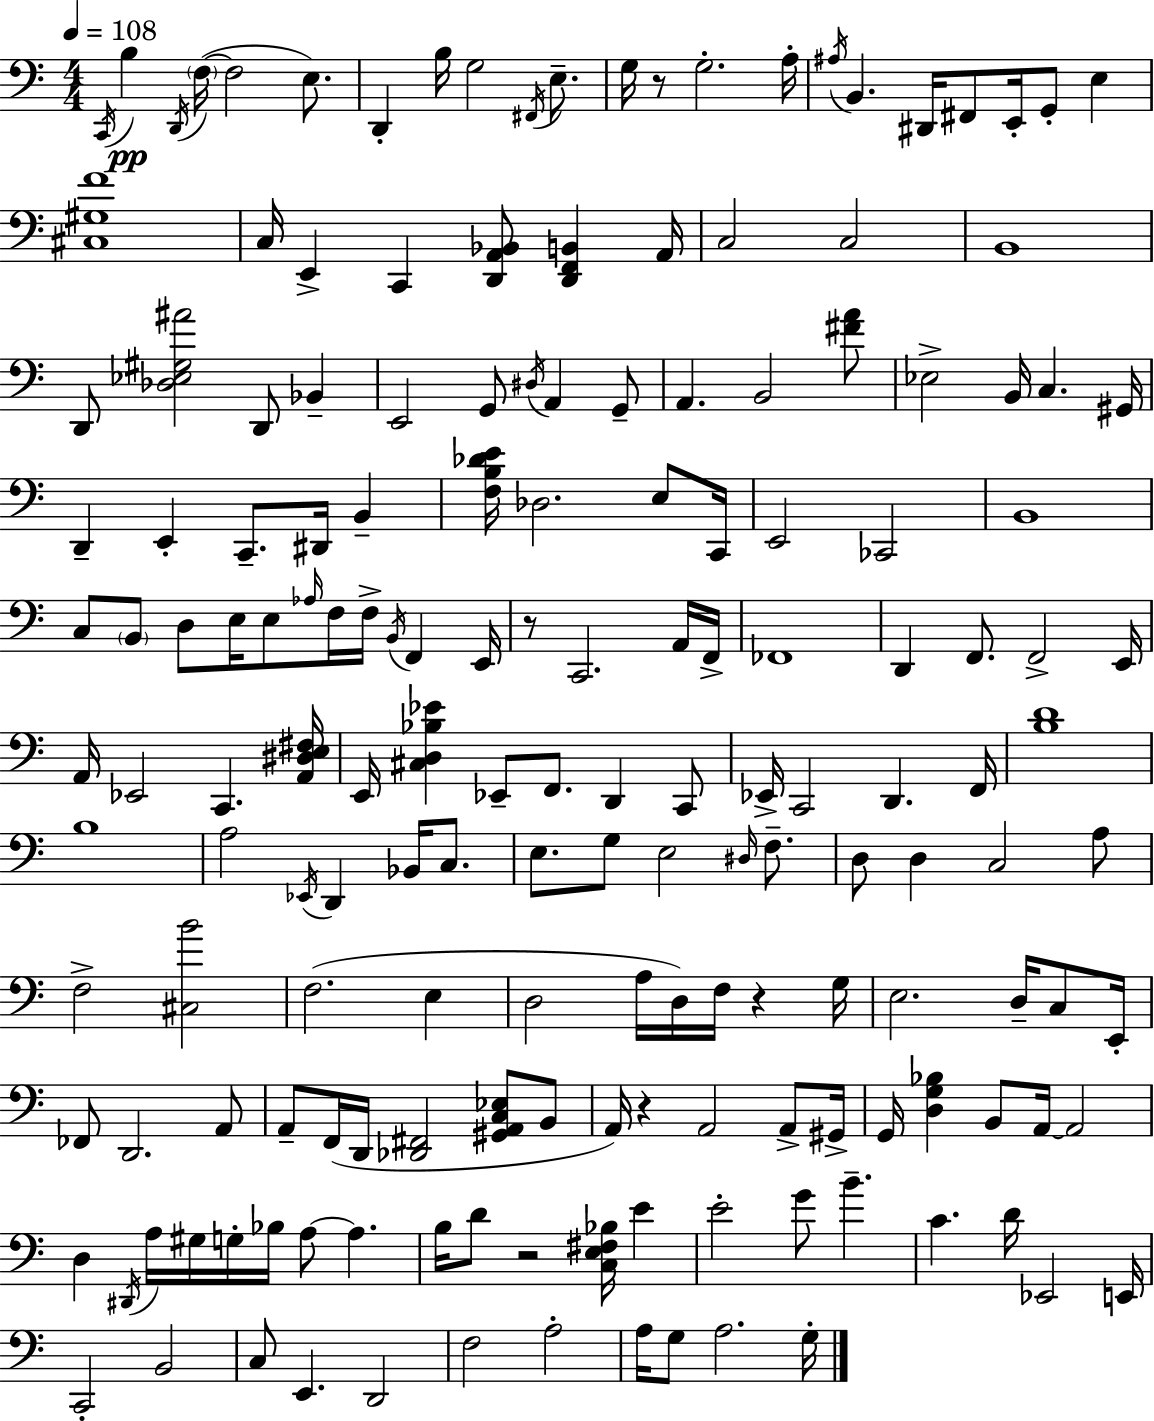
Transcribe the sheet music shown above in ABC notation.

X:1
T:
M:4/4
L:1/8
Q:1/4=108
K:C clef=bass
{/C,,/2} !pp!B,2 {/D,,/2} (F,/2- F,4 E,3/2) | .D,,2 B,/2 G,4 {/^F,,/2} !tenuto!E,3/2 | G,/2 z .G,6 .A,/2 | {/^A,/2} B,,3 ^D,,/2 ^F,, .E,,/2 .G,, E,2 |
[^C,^G,F]8 | C,/2 !accent!E,,2 C,,2 [D,,A,,_B,,] [D,,F,,=B,,]2 A,,/2 | C,4 C,4 | B,,8 |
D,, [_D,_E,^G,^A]4 =D,, !tenuto!_B,,2 | E,,4 G,, {/^D,/2} A,,2 !tenuto!G,, | A,,3 B,,4 [^FA] | !accent!_E,4 B,,/2 C,3 ^G,,/2 |
!tenuto!D,,2 .E,,2 !tenuto!C,,3/2 ^D,,/2 !tenuto!B,,2 | [F,B,_DE]/2 _D,6 E, C,,/2 | E,,4 _C,,4 | B,,8 |
C, B,, D, E,/2 E, {_A,/2} F,/2 !accent!F,/2 {/B,,/2} F,,2 E,,/2 | z C,,6 A,,/2 !accent!F,,/2 | _F,,8 | D,,2 F,,3/2 !accent!F,,4 E,,/2 |
A,,/2 _E,,4 C,,3 [A,,^D,=E,^F,]/2 | E,,/2 [^C,D,_B,_E]2 !tenuto!_E,, F,,3/2 D,,2 =C,, | !accent!_E,,/2 C,,4 D,,3 F,,/2 | [B,D]8 |
B,8 | A,4 {/_E,,/2} D,,2 _B,,/2 C,3/2 | E,3/2 G, E,4 {^D,/2} !tenuto!F,3/2 | D, D,2 C,4 A, |
!accent!F,4 [^C,B]4 | (F,6 E,2 | D,4 A,/2 D,/2) F,/2 z2 G,/2 | E,6 !tenuto!D,/2 C, .E,,/2 |
_F,, D,,6 A,, | !tenuto!A,, (F,,/2 D,,/2 [_D,,^F,,]4 [^G,,A,,C,_E,] B,, | A,,/2) z2 A,,4 !accent!A,, !accent!^G,,/2 | G,,/2 [D,G,_B,]2 =B,, A,,/2- A,,4 |
D,2 {/^D,,/2} A,/2 ^G,/2 .=G,/2 _B,/2 A,- A,3 | B,/2 D z4 [C,E,^F,_B,]/2 E2 | .E4 G !tenuto!B3 | C3 D/2 _E,,4 =E,,/2 |
.C,,4 B,,4 | C, E,,3 D,,4 | F,4 .A,4 | A,/2 G, A,6 .G,/2 |]